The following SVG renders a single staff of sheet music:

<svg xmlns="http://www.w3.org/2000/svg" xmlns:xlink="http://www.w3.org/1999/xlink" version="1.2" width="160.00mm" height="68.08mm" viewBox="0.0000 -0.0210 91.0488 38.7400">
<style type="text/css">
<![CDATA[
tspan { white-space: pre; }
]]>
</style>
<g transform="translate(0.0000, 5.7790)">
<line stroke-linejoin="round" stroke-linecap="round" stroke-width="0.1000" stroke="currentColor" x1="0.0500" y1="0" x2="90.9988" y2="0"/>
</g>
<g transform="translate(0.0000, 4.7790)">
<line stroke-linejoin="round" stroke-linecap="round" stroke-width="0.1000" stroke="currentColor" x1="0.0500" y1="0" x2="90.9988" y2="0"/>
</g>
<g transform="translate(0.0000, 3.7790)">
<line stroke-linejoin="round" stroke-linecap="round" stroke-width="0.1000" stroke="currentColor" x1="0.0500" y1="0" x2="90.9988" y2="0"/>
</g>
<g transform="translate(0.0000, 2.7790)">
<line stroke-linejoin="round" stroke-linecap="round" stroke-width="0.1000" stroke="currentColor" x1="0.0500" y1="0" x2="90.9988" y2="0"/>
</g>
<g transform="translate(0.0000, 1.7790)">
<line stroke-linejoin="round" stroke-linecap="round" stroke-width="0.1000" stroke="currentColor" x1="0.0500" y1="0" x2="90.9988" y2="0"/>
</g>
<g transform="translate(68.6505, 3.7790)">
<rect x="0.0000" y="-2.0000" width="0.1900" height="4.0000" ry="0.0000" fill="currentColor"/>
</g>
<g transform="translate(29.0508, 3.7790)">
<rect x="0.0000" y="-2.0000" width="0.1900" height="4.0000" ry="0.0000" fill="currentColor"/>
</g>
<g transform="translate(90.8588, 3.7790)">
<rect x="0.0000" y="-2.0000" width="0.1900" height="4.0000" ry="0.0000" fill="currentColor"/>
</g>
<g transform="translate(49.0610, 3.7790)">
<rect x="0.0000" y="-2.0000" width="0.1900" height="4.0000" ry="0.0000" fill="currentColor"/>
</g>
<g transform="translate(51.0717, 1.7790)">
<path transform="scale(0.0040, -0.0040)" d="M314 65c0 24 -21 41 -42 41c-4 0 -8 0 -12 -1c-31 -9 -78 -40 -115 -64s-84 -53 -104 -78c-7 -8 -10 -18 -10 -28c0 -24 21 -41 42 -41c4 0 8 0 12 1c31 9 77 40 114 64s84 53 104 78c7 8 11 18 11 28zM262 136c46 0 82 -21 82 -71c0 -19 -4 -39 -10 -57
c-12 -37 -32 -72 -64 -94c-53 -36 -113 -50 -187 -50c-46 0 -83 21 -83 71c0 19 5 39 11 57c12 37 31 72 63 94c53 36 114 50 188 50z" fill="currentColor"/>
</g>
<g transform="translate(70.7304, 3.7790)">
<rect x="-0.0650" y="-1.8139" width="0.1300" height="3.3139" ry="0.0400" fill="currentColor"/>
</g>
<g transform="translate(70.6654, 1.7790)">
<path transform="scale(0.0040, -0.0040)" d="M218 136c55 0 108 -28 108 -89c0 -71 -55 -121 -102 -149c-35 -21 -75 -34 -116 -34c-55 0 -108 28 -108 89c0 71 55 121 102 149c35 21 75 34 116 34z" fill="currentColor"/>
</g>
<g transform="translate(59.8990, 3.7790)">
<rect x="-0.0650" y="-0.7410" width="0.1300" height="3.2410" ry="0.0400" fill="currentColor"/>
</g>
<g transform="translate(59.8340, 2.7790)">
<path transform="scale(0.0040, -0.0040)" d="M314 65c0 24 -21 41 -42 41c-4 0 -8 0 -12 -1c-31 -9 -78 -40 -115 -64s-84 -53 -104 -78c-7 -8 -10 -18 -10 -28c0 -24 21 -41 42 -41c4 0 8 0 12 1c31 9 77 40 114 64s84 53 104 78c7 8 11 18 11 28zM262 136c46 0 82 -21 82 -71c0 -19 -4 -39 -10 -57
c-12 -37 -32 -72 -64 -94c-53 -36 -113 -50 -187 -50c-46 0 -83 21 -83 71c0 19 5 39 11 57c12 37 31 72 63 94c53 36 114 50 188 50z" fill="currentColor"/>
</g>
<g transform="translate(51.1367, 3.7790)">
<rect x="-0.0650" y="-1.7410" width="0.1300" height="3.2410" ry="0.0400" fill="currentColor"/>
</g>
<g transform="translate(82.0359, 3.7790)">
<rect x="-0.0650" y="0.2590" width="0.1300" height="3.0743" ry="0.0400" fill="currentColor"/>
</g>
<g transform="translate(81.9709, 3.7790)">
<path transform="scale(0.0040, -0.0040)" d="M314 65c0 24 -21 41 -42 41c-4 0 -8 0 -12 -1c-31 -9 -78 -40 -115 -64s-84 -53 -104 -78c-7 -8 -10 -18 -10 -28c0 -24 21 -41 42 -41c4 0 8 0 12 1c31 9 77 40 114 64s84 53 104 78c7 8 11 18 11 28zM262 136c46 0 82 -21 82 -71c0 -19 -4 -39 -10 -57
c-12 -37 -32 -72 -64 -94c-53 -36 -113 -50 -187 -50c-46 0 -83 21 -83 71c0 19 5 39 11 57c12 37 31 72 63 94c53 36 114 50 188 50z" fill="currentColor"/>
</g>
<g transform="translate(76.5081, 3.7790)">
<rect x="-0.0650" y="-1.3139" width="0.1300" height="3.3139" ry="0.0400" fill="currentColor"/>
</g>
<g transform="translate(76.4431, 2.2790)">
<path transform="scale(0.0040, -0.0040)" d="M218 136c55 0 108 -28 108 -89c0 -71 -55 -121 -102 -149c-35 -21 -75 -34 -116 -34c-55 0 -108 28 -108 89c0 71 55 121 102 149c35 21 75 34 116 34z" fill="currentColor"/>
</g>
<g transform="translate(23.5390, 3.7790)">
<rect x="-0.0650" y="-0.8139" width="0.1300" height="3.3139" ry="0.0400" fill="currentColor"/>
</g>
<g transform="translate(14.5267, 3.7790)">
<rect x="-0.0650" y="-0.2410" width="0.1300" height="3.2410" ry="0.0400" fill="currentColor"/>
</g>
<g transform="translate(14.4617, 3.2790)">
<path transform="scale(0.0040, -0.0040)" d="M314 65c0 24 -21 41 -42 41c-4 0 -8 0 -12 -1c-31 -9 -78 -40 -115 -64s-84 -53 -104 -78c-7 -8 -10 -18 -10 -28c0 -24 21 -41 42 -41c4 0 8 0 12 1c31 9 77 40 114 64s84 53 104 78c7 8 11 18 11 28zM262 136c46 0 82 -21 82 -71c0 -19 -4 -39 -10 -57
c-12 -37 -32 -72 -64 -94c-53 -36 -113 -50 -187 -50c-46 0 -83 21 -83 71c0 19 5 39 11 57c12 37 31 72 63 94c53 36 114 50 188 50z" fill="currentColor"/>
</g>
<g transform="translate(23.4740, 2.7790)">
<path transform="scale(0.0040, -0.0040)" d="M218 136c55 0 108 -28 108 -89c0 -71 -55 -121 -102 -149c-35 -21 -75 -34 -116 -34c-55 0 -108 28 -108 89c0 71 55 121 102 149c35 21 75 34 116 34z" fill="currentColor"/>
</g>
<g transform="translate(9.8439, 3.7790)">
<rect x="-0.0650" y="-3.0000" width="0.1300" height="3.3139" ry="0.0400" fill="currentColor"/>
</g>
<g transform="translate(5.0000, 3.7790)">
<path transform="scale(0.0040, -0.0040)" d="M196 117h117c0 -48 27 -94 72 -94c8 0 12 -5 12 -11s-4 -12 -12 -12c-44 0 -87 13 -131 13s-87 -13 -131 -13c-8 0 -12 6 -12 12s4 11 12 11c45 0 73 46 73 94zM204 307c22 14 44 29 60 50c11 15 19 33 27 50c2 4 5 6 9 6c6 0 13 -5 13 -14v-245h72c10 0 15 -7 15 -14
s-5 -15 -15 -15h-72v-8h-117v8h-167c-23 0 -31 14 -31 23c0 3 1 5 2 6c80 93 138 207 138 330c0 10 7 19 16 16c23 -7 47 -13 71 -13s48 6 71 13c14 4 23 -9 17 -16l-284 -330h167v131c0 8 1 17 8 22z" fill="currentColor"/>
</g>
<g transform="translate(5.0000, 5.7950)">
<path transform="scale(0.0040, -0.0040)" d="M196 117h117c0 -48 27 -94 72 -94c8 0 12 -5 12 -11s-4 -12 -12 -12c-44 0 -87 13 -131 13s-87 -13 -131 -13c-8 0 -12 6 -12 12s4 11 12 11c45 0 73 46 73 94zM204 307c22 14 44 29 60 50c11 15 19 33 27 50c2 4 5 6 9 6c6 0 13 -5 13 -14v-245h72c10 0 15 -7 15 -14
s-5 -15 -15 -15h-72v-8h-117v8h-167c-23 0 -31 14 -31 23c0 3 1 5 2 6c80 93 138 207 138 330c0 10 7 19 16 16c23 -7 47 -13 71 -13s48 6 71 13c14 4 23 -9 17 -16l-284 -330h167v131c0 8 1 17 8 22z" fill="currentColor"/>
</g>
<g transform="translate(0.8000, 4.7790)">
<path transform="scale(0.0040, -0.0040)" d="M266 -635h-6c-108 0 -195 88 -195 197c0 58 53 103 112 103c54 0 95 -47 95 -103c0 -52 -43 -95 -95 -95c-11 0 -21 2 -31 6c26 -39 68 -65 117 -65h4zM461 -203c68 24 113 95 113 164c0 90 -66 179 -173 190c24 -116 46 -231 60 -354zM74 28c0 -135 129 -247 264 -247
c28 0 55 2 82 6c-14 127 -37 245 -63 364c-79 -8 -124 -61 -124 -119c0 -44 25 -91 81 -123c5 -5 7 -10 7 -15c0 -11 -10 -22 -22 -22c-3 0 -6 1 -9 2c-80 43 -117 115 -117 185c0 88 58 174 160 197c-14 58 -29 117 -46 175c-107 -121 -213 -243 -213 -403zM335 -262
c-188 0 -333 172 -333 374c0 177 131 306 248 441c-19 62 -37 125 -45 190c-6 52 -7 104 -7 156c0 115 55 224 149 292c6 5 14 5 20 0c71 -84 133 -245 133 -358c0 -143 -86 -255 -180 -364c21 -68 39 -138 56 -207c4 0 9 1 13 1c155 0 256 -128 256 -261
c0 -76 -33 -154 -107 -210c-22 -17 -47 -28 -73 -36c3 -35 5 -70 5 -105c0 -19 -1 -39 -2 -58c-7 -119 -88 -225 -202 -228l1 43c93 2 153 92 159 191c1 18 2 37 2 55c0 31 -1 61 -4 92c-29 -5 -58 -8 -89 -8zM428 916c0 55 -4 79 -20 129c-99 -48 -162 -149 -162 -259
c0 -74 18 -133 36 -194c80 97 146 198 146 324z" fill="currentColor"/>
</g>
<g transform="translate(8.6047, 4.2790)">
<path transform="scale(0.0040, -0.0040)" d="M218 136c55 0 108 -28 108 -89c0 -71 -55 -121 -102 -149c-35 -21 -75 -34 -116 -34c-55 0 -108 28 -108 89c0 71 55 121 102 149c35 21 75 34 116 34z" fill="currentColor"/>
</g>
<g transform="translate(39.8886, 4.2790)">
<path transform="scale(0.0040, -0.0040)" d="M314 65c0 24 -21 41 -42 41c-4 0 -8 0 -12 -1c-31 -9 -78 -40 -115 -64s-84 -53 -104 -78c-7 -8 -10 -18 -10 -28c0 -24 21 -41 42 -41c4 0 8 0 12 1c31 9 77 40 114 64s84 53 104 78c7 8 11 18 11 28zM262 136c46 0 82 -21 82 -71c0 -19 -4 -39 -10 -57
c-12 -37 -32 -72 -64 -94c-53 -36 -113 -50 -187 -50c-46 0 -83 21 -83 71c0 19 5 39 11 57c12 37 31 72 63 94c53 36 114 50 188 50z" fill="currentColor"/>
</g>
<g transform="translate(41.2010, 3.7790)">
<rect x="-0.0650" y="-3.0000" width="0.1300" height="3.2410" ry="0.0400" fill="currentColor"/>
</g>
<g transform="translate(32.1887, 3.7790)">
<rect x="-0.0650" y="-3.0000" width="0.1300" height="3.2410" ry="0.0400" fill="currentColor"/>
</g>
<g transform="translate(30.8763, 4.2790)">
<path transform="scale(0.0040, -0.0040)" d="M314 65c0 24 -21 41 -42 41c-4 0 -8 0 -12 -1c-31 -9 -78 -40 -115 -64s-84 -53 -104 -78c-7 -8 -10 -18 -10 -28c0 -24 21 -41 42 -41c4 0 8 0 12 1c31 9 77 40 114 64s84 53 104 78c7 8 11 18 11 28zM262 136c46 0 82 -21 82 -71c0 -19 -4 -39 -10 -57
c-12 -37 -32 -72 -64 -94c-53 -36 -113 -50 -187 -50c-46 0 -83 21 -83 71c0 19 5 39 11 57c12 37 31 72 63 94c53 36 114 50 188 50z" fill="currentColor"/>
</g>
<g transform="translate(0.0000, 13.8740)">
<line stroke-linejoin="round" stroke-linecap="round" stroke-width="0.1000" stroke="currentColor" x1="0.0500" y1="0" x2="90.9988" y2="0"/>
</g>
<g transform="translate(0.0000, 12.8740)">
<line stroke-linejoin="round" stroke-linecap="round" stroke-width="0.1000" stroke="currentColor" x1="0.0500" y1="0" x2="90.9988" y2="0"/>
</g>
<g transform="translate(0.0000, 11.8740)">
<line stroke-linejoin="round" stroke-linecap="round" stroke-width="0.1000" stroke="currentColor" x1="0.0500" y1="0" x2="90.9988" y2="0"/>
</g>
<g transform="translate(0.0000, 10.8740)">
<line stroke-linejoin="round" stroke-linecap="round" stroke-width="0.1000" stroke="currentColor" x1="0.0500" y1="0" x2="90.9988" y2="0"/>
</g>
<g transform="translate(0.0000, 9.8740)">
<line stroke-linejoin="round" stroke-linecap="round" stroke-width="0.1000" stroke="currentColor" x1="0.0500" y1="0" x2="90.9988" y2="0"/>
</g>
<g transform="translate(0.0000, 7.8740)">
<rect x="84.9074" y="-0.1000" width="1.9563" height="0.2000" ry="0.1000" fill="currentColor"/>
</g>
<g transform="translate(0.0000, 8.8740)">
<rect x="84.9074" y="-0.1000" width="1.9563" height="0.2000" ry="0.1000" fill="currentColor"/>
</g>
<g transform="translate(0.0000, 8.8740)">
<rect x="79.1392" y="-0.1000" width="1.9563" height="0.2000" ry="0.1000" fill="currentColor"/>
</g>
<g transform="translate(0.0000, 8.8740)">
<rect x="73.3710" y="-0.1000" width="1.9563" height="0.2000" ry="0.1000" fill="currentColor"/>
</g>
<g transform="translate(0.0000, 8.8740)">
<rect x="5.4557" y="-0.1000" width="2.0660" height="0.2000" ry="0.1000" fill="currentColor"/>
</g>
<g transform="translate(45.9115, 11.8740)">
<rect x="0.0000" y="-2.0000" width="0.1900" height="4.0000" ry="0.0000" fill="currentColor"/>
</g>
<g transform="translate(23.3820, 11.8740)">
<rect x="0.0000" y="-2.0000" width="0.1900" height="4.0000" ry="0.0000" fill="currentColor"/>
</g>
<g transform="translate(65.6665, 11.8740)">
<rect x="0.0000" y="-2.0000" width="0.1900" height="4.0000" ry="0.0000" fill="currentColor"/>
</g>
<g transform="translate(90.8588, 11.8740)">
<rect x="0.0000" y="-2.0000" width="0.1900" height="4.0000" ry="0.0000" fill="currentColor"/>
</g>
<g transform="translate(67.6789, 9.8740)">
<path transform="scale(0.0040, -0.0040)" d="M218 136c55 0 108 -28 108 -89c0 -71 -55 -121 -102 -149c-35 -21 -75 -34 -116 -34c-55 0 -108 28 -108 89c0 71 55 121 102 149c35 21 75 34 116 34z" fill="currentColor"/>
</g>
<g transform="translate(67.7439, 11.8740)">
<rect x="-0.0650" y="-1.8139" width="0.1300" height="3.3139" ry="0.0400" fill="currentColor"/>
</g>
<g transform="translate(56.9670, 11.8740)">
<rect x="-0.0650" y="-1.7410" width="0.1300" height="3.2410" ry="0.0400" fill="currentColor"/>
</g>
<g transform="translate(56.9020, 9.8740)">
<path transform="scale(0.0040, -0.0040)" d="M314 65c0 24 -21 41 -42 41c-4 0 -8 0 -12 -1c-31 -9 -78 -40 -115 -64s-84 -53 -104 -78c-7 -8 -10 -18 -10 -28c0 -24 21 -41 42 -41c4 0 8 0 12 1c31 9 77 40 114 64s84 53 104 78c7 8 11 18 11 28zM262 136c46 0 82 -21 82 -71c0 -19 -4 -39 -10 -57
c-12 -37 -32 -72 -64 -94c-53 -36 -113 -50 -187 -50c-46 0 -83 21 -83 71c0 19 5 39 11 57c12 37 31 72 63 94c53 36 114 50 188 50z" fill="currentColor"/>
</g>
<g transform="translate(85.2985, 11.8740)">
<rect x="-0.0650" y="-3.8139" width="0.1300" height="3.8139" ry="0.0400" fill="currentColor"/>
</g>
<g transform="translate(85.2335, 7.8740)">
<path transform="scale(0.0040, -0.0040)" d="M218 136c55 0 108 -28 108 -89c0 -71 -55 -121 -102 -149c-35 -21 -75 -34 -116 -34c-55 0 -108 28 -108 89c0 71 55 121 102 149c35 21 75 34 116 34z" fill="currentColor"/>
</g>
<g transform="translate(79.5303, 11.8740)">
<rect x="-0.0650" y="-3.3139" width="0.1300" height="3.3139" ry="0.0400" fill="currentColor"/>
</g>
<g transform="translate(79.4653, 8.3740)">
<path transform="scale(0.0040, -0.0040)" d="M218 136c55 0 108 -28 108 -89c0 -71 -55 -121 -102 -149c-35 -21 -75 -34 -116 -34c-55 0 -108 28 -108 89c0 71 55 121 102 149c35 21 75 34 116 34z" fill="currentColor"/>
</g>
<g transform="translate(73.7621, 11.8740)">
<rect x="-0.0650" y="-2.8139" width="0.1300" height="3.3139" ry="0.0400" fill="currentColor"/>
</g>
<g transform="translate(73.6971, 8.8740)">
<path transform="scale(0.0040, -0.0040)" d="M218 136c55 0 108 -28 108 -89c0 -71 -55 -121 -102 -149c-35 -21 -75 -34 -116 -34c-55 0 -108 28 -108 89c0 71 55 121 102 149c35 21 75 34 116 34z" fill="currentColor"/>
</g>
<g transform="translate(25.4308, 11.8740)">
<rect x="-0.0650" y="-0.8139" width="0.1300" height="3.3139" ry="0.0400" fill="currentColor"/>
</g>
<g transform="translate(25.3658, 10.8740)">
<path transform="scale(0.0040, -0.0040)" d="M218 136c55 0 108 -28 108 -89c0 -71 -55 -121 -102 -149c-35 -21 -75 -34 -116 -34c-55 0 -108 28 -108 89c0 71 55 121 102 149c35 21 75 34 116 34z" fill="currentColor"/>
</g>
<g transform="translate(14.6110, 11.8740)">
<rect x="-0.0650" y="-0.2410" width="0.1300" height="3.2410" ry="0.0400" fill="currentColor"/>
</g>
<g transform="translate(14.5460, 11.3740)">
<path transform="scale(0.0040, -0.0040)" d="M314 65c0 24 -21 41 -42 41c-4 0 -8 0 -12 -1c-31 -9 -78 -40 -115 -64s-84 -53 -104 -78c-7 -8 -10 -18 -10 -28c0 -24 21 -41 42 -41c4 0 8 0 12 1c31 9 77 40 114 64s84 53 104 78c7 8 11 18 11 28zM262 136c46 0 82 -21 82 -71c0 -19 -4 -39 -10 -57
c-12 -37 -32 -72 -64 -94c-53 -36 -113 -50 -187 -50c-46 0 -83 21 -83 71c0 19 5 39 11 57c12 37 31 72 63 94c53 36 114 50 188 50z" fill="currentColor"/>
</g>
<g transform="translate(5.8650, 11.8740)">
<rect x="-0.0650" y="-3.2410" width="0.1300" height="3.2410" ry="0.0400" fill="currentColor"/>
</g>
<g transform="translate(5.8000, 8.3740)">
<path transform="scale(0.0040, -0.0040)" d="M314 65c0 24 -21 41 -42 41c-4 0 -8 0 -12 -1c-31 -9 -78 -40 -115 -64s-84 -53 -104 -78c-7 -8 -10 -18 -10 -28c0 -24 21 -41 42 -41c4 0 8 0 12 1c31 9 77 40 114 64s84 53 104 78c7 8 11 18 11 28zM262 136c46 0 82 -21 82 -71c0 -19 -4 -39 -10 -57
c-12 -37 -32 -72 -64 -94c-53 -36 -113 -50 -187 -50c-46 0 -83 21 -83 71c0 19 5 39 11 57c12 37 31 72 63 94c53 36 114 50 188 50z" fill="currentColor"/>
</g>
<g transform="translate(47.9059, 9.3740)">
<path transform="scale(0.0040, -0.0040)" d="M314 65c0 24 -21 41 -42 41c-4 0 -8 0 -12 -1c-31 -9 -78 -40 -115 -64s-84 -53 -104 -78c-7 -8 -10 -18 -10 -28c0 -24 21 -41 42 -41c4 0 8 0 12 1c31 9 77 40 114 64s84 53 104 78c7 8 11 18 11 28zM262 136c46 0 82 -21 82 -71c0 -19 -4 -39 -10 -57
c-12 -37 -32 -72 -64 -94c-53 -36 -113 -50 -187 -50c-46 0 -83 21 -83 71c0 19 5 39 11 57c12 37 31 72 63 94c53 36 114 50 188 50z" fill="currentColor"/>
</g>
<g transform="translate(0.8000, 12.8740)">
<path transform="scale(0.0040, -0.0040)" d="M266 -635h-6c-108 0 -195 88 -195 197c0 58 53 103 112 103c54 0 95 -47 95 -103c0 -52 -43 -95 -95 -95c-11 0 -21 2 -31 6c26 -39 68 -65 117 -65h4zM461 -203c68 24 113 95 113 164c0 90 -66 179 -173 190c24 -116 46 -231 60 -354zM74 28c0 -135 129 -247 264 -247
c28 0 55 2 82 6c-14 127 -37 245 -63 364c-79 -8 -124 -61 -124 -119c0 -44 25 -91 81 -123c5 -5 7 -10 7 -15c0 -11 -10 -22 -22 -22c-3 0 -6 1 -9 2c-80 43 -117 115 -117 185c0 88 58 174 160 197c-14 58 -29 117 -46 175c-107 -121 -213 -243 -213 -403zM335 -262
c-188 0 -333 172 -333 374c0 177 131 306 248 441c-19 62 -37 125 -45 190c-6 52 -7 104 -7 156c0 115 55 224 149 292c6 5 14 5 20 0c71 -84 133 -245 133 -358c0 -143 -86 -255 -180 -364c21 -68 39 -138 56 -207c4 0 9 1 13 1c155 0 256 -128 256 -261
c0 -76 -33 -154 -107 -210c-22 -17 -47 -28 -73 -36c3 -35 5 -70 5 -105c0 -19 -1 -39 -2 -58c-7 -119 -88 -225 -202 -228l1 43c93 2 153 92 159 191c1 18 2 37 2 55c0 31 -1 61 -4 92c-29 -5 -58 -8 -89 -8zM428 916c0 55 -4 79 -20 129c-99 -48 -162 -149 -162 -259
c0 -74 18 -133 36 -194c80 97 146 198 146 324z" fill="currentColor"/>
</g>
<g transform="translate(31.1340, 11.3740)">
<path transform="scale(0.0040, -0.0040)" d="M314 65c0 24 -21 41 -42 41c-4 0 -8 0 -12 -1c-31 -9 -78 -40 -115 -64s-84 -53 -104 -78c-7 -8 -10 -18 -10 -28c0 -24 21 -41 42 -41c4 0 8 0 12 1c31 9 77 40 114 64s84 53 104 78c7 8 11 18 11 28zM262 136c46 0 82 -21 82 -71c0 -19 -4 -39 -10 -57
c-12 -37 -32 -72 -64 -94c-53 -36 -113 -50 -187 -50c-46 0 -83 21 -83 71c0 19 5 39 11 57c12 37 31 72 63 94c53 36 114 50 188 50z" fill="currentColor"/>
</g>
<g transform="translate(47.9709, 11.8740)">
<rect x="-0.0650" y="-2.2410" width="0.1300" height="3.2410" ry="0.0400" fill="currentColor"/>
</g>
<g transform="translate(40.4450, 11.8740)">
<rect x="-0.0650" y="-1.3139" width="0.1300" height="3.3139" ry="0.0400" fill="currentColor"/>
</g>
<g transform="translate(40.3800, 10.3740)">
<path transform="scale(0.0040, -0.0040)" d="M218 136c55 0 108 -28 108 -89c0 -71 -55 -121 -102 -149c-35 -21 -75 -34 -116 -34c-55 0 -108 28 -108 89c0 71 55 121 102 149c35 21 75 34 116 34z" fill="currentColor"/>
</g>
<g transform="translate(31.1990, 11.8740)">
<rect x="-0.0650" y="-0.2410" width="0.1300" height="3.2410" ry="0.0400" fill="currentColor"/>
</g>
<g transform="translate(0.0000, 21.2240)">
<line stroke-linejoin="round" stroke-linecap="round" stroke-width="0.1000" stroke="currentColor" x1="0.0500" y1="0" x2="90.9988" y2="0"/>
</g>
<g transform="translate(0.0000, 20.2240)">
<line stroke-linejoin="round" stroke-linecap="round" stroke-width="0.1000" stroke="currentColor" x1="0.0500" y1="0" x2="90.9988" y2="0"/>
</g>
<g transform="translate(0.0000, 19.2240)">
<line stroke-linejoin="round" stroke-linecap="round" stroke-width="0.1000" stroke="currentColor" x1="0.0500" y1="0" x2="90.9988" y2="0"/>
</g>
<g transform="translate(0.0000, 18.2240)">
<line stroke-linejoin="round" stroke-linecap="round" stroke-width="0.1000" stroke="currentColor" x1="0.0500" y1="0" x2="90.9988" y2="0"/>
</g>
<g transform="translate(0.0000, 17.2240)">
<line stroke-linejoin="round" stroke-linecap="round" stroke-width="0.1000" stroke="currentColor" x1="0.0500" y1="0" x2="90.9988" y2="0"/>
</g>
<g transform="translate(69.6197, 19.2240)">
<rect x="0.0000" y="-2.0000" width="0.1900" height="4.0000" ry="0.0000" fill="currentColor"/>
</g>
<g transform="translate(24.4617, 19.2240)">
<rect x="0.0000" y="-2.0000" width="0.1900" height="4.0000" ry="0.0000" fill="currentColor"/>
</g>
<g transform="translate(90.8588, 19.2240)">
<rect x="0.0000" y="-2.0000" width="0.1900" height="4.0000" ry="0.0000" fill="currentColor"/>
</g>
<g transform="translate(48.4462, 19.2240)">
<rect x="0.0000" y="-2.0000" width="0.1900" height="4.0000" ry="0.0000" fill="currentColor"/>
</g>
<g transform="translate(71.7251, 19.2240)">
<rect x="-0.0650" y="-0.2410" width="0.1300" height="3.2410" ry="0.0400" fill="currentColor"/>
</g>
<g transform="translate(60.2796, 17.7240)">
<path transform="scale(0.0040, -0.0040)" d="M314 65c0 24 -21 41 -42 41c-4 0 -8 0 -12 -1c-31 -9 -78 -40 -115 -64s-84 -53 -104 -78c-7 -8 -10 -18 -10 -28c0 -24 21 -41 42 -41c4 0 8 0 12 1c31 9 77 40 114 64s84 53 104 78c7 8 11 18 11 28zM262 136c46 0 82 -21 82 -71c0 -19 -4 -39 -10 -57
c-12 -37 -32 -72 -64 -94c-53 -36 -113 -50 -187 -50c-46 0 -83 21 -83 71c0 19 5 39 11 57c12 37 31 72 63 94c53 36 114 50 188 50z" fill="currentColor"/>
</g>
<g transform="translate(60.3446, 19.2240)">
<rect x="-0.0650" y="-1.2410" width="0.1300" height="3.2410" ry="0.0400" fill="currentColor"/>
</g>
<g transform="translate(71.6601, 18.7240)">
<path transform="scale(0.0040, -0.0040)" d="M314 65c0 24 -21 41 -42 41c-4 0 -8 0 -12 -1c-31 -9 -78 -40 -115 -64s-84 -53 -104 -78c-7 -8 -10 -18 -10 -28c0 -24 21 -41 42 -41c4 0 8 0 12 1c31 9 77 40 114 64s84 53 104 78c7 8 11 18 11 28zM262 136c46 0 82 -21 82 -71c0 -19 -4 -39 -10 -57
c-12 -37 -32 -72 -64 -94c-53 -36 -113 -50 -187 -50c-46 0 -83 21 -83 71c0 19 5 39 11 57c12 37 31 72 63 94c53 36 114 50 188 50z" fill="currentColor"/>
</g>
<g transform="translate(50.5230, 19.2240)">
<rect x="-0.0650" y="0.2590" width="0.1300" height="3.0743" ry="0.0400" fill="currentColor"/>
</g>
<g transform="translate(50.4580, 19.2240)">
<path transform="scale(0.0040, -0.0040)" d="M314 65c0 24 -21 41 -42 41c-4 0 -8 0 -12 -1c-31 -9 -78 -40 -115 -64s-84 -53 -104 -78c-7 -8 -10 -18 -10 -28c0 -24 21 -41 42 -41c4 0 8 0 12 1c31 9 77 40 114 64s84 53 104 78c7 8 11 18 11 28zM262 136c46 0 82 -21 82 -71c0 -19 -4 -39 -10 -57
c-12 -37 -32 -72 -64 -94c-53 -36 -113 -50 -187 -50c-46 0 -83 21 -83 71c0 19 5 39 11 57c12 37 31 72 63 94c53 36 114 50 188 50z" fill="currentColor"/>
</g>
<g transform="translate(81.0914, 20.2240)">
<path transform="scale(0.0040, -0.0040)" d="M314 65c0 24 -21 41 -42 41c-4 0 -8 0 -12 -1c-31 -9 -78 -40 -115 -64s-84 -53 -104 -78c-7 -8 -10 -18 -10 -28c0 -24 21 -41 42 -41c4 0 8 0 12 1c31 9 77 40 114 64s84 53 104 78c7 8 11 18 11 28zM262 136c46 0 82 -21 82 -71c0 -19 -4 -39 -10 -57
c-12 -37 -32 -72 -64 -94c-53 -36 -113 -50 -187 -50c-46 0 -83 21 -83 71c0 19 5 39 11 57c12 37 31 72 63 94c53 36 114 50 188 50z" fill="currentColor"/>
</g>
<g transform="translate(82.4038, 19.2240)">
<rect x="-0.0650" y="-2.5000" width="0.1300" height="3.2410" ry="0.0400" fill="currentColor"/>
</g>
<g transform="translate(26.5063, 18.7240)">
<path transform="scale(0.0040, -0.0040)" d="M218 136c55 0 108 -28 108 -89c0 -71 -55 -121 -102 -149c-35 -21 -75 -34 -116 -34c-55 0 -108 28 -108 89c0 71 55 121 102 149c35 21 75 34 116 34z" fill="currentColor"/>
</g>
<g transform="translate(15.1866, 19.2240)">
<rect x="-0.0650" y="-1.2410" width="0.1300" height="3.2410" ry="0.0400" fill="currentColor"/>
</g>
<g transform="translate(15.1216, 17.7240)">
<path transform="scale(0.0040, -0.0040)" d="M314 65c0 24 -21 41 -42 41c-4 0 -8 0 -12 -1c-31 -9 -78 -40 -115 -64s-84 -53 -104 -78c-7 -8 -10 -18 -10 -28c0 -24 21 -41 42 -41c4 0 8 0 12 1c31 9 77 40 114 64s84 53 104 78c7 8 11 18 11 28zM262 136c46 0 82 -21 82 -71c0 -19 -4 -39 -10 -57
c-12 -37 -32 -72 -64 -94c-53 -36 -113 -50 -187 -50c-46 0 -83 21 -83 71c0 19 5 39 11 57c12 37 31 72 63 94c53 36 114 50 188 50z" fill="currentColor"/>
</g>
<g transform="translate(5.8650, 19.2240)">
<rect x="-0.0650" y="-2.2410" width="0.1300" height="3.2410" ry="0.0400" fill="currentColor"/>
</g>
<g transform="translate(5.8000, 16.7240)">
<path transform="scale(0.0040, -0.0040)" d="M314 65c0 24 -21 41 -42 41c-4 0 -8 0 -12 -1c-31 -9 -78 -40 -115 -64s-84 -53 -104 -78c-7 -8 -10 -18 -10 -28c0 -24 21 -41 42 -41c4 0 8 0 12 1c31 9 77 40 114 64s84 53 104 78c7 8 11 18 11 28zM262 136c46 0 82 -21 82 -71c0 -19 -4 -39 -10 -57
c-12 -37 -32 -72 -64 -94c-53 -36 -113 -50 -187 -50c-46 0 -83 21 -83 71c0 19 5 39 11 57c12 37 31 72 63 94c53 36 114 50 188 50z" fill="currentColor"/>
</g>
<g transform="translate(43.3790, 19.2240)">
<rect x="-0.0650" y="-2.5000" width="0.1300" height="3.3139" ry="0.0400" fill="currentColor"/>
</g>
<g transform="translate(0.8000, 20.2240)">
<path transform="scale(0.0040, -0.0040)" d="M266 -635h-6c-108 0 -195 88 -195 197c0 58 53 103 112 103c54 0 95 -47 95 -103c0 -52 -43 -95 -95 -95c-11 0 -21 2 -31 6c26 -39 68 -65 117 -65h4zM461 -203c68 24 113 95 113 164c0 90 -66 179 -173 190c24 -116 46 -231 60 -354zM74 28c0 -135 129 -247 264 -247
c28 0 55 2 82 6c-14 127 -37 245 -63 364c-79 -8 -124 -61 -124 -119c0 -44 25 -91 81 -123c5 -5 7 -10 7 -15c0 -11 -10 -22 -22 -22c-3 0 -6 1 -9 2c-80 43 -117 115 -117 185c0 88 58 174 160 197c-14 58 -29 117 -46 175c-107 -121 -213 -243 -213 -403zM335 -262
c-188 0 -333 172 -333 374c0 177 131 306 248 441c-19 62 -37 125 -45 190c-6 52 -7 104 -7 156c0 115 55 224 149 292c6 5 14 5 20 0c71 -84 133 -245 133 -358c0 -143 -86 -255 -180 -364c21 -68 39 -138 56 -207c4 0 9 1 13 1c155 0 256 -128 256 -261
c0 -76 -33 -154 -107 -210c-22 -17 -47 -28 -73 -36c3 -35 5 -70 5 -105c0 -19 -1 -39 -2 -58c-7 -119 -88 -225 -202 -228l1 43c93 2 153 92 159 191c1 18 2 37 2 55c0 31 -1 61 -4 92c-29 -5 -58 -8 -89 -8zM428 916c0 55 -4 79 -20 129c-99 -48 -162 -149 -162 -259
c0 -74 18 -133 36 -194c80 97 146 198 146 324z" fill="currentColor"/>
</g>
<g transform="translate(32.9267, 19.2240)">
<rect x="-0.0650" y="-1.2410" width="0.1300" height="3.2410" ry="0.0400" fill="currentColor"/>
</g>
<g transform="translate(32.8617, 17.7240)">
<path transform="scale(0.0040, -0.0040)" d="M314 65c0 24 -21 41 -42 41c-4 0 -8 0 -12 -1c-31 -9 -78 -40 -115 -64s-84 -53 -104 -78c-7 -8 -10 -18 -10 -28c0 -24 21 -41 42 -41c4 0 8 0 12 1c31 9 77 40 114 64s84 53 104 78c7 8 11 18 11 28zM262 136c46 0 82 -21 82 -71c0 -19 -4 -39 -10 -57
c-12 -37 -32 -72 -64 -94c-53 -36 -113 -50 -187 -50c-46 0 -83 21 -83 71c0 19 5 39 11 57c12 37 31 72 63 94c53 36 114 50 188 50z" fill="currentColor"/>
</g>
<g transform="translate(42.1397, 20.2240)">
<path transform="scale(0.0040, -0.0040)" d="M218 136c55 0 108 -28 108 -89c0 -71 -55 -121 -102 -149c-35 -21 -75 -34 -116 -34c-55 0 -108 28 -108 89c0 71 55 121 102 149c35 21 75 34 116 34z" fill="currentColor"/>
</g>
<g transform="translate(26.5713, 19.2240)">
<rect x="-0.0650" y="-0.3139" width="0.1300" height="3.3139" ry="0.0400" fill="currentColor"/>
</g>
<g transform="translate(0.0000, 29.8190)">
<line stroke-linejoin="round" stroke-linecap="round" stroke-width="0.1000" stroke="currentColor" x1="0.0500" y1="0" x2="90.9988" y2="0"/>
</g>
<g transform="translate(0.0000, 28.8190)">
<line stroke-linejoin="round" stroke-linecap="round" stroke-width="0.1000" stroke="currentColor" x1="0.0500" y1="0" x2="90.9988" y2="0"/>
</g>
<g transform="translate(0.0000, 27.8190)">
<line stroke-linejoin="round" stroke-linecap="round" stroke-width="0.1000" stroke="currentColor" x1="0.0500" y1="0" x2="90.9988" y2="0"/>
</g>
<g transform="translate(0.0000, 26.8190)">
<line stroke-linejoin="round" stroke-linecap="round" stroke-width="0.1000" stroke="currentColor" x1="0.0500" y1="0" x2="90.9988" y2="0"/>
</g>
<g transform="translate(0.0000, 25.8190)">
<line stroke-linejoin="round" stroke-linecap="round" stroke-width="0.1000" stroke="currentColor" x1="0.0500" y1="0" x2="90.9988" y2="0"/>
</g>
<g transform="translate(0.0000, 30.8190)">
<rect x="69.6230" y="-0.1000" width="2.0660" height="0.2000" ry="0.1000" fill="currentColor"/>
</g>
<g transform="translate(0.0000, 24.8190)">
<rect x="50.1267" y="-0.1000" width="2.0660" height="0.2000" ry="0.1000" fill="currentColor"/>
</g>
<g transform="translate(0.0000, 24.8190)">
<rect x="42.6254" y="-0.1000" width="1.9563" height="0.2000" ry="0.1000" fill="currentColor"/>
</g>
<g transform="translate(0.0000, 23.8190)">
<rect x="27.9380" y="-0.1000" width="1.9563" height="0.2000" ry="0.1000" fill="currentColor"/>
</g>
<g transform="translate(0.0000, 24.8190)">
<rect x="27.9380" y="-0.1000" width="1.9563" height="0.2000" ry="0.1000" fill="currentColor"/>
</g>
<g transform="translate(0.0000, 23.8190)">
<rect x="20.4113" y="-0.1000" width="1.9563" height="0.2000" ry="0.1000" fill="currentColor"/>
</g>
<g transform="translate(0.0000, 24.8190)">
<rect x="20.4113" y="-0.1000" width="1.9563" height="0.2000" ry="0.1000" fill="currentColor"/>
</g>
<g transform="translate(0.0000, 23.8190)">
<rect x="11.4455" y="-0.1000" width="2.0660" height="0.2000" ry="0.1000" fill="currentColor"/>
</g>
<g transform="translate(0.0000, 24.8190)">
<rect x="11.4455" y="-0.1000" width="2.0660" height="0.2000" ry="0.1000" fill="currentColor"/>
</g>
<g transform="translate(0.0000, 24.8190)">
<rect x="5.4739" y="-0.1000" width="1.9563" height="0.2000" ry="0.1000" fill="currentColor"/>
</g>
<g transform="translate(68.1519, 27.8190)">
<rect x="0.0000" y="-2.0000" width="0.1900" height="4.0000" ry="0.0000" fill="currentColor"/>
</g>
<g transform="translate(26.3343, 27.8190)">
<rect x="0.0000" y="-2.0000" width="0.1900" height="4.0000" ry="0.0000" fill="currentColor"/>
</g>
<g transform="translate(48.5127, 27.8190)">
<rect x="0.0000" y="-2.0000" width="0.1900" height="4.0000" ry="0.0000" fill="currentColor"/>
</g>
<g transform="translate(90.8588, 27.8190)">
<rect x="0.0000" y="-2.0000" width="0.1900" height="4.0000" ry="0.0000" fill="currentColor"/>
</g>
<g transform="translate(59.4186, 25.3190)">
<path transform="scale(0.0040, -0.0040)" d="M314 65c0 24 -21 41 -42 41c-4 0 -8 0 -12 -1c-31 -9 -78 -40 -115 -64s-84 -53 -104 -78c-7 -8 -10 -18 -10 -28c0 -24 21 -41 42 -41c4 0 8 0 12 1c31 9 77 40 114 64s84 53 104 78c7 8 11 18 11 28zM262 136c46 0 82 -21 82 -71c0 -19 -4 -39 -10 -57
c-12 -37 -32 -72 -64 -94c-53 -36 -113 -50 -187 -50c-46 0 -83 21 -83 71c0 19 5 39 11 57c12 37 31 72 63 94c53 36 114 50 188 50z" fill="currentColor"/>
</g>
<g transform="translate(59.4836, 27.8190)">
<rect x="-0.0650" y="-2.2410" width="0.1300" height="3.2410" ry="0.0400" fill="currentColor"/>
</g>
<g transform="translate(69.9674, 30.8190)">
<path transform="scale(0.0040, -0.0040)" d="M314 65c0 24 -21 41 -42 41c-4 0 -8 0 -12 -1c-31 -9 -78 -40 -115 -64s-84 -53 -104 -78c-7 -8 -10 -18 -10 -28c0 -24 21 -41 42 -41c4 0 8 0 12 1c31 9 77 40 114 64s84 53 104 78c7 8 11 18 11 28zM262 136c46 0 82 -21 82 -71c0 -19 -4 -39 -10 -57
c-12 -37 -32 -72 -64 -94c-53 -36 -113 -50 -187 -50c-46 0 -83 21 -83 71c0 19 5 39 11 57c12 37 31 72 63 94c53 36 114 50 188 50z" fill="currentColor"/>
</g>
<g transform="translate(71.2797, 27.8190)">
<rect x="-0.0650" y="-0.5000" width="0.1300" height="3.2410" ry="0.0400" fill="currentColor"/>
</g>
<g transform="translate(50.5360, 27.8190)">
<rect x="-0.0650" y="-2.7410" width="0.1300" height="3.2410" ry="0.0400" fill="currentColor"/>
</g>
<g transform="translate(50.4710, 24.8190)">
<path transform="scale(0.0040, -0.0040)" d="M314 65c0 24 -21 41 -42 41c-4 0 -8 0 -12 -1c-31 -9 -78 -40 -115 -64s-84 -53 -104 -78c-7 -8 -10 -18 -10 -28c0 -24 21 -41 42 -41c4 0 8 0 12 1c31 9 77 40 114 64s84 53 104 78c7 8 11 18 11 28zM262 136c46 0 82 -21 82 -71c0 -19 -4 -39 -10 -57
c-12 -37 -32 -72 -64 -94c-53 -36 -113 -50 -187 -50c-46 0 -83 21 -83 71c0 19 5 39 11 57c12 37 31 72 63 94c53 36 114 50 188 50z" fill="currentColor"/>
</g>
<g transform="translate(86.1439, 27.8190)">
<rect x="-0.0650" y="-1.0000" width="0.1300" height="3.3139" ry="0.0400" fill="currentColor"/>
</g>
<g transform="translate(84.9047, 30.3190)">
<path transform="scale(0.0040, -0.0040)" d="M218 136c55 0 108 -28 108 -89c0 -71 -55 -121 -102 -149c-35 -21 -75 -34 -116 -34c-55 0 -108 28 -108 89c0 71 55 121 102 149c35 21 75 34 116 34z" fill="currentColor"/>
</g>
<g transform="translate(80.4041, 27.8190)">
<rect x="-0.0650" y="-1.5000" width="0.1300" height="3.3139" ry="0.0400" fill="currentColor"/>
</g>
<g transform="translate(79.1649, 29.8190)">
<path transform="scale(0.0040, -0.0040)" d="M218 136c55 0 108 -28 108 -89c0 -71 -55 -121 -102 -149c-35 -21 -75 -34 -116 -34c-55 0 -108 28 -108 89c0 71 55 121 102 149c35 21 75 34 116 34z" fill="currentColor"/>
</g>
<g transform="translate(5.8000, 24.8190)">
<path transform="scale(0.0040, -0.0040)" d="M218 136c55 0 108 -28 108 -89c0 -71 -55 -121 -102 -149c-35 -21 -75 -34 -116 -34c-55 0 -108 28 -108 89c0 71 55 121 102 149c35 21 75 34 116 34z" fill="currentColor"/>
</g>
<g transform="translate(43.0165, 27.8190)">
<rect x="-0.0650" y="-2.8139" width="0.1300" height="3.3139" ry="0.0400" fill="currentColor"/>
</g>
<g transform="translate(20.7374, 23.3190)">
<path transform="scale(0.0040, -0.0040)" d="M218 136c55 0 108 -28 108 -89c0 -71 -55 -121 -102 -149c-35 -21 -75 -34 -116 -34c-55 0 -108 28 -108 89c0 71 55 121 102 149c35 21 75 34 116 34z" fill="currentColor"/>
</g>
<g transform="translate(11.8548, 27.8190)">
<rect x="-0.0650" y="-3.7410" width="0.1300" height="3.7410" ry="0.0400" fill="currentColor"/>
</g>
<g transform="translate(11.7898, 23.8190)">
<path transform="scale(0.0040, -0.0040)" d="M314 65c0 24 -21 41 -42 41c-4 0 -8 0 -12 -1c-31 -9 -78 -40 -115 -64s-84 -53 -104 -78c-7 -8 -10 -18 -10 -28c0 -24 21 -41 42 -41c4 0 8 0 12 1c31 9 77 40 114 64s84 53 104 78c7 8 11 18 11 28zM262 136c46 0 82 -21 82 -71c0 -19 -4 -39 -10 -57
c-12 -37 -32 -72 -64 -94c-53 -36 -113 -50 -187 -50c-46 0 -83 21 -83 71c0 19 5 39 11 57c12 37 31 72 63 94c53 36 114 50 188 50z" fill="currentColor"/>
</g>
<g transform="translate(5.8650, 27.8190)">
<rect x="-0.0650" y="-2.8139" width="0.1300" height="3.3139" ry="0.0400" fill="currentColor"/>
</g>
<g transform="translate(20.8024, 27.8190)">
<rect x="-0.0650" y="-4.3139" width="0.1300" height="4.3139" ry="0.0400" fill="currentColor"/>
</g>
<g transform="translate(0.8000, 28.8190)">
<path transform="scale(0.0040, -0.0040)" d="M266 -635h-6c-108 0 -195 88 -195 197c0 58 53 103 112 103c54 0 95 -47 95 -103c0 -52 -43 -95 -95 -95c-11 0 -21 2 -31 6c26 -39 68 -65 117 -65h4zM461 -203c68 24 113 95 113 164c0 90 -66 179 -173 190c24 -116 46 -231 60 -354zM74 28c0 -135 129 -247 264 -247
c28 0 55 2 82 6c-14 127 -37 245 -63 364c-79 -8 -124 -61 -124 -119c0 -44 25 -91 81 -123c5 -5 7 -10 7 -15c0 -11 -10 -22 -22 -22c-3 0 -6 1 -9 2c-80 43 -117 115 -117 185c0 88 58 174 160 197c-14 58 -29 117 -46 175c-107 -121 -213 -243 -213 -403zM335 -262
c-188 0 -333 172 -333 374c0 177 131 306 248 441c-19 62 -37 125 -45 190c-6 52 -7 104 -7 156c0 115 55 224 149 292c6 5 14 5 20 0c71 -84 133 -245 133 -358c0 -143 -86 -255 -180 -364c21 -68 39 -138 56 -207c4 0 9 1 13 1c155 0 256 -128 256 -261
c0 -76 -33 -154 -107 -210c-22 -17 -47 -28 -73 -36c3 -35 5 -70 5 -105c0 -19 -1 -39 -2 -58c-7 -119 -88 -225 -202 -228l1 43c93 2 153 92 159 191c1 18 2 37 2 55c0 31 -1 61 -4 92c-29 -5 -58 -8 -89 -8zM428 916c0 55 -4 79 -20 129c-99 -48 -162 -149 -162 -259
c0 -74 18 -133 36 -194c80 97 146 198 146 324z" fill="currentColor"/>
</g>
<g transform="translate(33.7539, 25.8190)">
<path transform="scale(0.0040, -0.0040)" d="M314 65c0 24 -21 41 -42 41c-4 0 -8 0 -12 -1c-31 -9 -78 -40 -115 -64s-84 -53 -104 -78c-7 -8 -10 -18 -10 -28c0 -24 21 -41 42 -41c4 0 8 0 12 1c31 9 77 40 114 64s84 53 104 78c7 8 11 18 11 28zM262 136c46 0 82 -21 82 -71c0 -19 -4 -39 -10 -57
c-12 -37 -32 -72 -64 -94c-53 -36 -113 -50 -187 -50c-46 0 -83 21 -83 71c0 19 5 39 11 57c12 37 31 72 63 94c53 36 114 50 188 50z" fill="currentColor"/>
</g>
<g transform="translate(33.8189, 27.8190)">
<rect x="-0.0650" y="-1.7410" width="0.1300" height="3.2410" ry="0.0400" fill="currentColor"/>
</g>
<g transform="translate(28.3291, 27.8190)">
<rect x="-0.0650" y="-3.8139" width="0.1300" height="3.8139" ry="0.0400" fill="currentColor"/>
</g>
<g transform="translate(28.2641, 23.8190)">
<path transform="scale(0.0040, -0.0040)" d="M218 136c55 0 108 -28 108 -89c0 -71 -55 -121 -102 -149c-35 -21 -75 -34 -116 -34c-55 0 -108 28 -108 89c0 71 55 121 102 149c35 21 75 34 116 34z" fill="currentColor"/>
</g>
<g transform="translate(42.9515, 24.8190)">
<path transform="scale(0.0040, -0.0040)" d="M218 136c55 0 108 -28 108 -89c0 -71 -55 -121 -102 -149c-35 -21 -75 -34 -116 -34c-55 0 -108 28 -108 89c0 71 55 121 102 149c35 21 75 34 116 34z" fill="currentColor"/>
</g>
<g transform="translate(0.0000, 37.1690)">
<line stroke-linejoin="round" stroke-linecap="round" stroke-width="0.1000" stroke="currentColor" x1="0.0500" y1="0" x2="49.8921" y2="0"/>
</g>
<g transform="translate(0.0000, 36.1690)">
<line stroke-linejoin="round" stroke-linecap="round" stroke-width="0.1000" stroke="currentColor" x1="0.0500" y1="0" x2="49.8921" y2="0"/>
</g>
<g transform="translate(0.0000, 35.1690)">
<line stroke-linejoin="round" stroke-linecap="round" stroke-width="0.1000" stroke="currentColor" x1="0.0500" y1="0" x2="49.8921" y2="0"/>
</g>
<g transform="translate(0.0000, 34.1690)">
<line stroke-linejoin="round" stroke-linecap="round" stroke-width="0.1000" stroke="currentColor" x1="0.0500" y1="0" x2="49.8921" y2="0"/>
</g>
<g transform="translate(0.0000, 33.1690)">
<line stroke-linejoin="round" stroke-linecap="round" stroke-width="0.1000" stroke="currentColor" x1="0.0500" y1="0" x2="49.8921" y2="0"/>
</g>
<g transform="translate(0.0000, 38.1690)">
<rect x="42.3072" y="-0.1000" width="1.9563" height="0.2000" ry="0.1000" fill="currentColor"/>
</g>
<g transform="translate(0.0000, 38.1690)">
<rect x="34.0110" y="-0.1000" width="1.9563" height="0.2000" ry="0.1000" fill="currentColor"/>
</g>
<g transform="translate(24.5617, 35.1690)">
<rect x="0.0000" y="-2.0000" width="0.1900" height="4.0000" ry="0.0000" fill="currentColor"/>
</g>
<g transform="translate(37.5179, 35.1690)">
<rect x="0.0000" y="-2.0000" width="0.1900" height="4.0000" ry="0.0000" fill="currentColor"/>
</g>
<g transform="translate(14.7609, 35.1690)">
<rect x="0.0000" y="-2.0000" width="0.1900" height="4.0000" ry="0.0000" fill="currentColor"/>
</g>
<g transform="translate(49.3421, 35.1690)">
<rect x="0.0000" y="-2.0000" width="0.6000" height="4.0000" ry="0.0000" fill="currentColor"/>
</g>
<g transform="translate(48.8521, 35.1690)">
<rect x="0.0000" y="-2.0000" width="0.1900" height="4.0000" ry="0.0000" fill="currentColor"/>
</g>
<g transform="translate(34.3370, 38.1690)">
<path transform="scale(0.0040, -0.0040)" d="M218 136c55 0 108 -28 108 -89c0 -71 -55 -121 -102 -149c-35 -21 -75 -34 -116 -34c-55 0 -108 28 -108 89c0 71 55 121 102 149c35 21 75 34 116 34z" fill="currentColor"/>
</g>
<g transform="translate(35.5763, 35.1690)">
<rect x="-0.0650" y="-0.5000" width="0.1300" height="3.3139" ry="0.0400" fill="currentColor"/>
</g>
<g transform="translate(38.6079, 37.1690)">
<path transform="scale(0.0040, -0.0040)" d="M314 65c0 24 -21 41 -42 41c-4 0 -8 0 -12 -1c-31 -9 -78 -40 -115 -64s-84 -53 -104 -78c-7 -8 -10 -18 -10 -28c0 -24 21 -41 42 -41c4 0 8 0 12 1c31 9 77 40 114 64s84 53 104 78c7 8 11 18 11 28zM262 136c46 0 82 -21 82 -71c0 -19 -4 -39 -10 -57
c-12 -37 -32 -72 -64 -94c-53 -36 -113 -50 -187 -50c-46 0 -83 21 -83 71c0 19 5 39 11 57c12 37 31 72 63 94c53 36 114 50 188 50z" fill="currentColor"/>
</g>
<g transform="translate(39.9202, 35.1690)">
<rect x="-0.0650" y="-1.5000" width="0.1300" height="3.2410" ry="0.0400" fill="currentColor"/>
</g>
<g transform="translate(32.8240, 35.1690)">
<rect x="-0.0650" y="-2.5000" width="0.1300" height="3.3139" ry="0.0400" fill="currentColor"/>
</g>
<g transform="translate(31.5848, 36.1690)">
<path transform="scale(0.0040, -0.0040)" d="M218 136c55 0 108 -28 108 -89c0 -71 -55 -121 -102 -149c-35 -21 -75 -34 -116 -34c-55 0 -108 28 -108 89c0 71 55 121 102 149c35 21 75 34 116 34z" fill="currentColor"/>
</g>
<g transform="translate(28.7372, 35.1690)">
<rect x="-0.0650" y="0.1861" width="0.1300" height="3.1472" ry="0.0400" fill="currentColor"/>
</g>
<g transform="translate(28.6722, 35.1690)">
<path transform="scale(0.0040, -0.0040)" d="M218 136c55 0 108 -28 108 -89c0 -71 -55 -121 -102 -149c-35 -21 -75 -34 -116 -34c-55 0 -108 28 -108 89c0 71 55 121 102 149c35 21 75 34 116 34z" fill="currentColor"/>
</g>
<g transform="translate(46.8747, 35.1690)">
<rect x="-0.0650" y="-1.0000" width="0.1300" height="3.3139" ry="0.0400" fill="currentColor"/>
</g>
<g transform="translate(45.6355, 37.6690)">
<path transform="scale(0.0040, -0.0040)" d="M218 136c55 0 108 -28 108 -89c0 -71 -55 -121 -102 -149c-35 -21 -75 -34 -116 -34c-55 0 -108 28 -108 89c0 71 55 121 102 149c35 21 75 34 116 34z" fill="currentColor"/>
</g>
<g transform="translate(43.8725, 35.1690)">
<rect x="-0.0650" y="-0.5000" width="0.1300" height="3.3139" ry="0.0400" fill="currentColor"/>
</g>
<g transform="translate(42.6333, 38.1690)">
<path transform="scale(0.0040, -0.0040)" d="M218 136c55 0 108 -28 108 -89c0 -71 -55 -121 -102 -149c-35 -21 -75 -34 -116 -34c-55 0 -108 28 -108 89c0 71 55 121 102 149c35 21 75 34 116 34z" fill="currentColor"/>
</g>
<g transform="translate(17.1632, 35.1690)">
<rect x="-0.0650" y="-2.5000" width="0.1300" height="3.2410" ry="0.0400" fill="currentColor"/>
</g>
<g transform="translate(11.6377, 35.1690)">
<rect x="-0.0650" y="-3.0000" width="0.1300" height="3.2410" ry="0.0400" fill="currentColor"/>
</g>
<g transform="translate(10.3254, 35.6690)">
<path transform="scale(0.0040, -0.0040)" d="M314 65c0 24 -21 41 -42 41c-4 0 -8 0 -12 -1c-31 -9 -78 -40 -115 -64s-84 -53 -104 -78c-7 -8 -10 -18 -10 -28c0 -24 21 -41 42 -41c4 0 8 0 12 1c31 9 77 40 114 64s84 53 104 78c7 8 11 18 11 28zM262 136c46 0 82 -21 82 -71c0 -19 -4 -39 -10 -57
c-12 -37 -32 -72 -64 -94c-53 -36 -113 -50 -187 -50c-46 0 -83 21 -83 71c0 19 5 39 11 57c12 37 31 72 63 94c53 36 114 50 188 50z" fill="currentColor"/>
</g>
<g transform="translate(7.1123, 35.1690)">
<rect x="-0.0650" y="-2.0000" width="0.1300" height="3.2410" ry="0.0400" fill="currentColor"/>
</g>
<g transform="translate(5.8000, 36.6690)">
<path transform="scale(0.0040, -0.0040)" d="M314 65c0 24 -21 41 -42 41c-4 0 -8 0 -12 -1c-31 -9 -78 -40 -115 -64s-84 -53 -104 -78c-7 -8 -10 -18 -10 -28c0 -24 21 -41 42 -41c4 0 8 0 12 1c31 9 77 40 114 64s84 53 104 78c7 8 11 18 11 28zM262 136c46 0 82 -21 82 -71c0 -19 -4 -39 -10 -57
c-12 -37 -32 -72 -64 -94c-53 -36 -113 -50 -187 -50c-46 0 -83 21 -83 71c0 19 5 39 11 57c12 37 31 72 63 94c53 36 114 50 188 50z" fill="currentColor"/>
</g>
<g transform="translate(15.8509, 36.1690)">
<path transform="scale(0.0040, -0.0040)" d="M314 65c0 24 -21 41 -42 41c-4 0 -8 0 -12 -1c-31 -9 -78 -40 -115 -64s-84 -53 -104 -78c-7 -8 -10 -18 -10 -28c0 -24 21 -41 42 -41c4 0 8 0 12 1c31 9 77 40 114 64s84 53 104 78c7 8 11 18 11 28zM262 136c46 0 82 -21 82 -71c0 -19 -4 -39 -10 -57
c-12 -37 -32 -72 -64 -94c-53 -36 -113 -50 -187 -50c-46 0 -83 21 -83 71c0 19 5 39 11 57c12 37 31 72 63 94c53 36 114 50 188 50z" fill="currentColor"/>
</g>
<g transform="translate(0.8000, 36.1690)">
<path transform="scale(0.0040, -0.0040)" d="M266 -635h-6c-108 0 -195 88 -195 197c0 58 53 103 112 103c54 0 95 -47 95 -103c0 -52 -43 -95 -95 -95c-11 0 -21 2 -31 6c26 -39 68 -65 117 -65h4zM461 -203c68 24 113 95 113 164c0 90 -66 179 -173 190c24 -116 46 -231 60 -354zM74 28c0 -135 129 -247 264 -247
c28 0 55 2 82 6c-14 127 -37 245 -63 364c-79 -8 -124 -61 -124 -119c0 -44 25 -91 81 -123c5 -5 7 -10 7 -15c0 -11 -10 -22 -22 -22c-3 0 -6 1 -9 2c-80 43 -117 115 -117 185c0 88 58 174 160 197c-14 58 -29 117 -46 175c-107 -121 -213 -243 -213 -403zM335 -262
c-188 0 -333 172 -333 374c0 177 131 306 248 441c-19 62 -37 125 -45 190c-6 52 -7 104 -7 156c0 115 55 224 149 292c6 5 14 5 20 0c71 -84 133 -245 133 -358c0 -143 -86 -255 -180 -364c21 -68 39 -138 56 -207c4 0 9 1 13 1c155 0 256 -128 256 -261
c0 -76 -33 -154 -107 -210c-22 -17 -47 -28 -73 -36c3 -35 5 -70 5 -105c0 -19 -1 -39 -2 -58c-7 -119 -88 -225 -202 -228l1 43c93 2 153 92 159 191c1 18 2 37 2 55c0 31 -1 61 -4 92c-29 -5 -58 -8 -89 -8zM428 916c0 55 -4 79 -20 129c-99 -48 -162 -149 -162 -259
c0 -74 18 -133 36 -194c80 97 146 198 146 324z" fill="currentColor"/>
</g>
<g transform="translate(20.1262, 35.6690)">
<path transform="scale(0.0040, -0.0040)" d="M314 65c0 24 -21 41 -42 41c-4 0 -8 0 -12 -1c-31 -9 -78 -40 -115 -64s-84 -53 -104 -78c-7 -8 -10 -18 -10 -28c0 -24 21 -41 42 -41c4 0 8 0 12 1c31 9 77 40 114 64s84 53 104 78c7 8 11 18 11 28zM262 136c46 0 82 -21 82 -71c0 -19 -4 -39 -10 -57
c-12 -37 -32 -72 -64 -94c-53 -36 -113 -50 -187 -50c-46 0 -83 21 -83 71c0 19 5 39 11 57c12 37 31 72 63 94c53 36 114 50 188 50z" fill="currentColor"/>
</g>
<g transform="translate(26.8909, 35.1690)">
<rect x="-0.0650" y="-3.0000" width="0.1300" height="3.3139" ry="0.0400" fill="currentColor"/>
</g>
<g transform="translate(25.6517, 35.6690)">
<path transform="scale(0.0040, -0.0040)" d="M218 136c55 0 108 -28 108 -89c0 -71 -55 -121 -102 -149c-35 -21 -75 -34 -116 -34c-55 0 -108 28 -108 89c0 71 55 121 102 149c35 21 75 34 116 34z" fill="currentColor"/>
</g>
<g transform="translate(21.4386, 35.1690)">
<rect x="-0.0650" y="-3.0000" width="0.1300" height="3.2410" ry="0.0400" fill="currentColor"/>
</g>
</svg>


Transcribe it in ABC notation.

X:1
T:
M:4/4
L:1/8
K:C
A2 c4 d2 | A4 A4 | f4 d4 | f2 e2 B4 |
b4 c4 | d2 c4 e2 | g4 f4 | f2 a2 b2 c'2 |
g4 e4 | c2 e4 G2 | B4 e4 | c4 G4 |
a2 c'4 d'2 | c'2 f4 a2 | a4 g4 | C4 E2 D2 |
F4 A4 | G4 A4 | A2 B2 G2 C2 | E4 C2 D2 |]